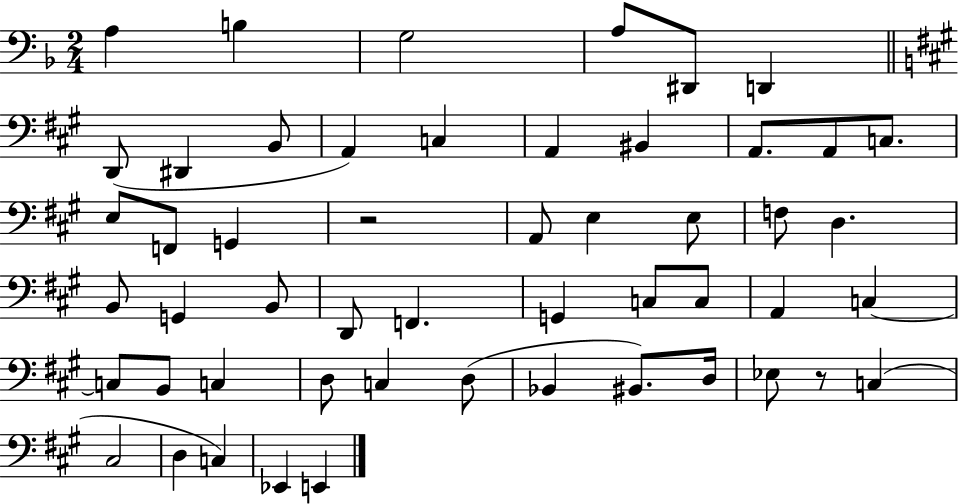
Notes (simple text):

A3/q B3/q G3/h A3/e D#2/e D2/q D2/e D#2/q B2/e A2/q C3/q A2/q B#2/q A2/e. A2/e C3/e. E3/e F2/e G2/q R/h A2/e E3/q E3/e F3/e D3/q. B2/e G2/q B2/e D2/e F2/q. G2/q C3/e C3/e A2/q C3/q C3/e B2/e C3/q D3/e C3/q D3/e Bb2/q B#2/e. D3/s Eb3/e R/e C3/q C#3/h D3/q C3/q Eb2/q E2/q